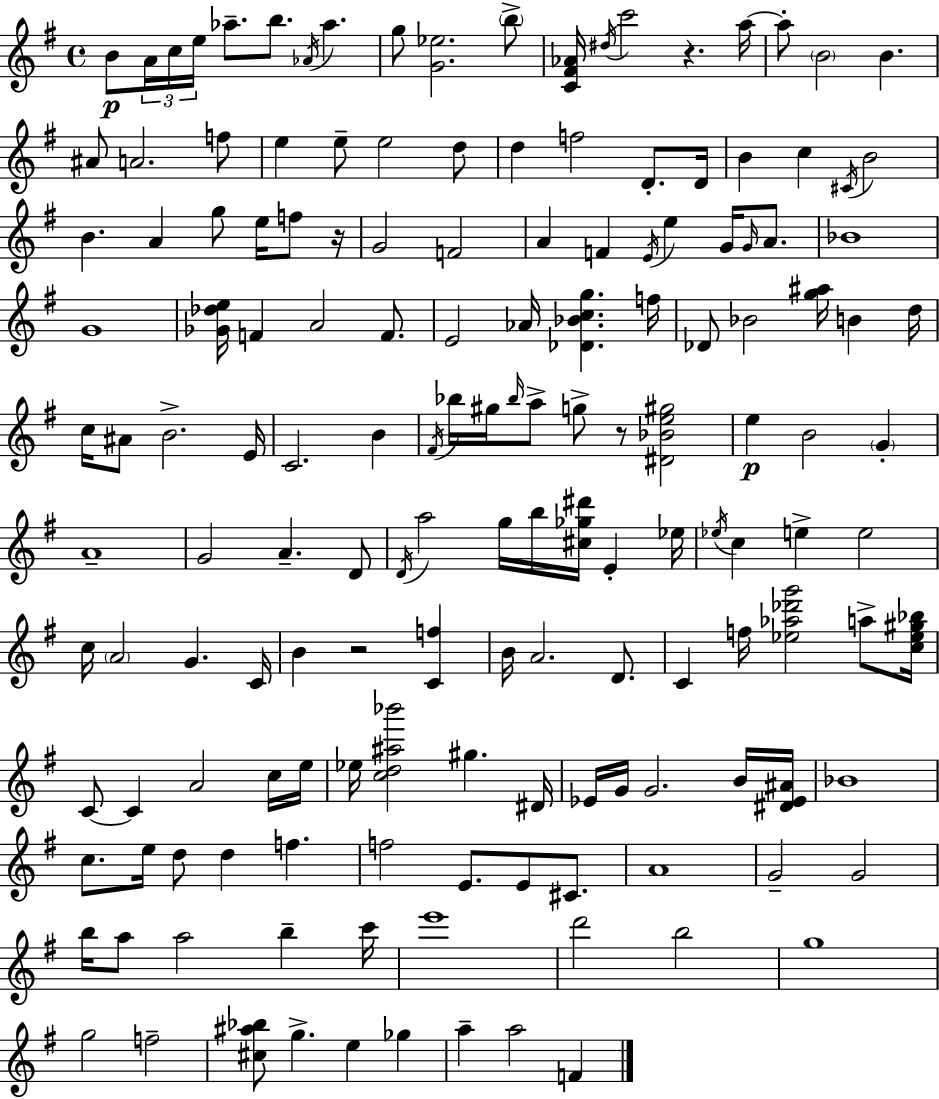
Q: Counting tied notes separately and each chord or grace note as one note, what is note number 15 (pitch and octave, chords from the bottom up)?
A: A5